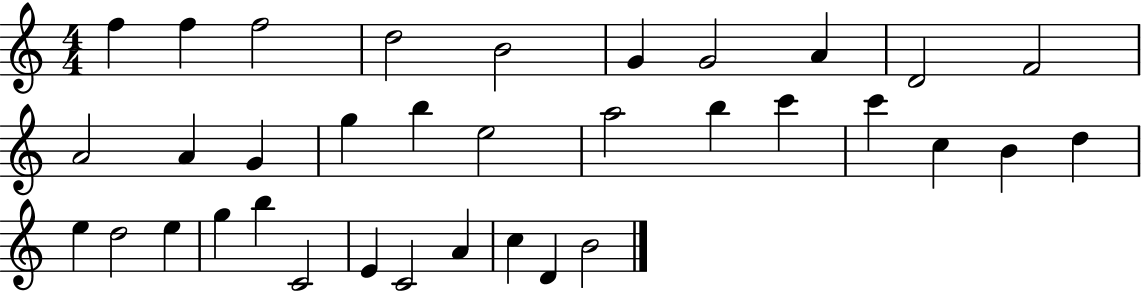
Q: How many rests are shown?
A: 0